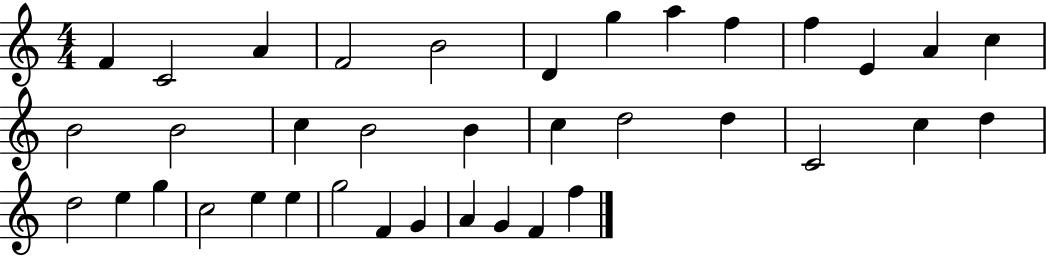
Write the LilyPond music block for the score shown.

{
  \clef treble
  \numericTimeSignature
  \time 4/4
  \key c \major
  f'4 c'2 a'4 | f'2 b'2 | d'4 g''4 a''4 f''4 | f''4 e'4 a'4 c''4 | \break b'2 b'2 | c''4 b'2 b'4 | c''4 d''2 d''4 | c'2 c''4 d''4 | \break d''2 e''4 g''4 | c''2 e''4 e''4 | g''2 f'4 g'4 | a'4 g'4 f'4 f''4 | \break \bar "|."
}